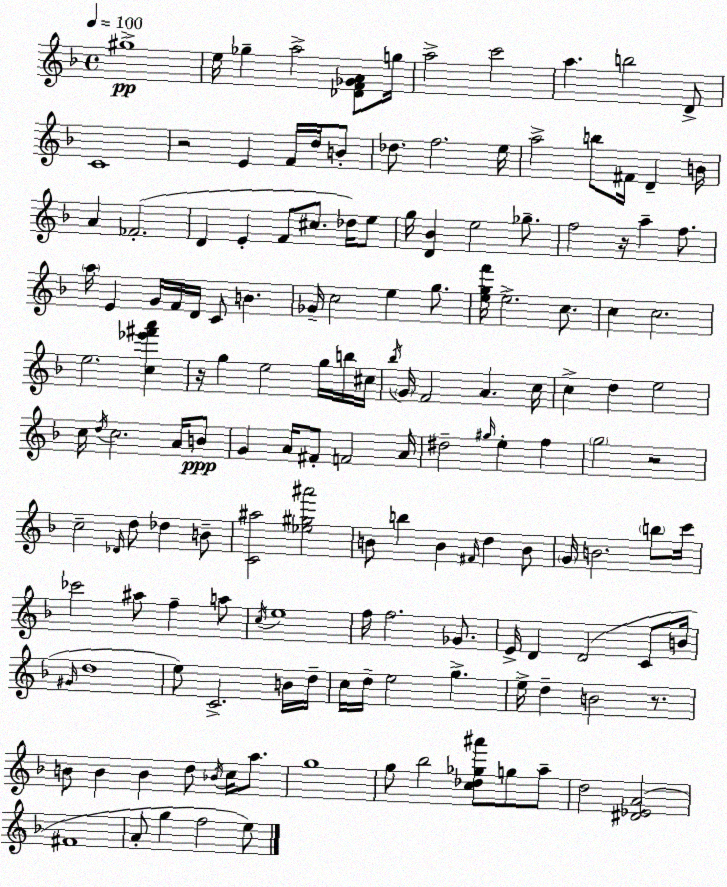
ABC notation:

X:1
T:
M:C
L:1/8
Q:1/4=100
K:Dm
!pp!!accent!^g8 | e/2 !tenuto!_g2 !accent!a4 [_DF_GA] =g/2 | !accent!a4 c'4 | a3 =b4 !accent!D |
C8 | z4 E2 F/2 d/2 .=B | _d3/2 f6 e/2 | !accent!a4 =b ^F/2 !tenuto!D2 =B/2 |
A2 (._F6 | D2 .E2 F ^c3/2 _d/2) e | g/2 [DB]2 e4 !tenuto!_g3/2 | f4 z/2 !tenuto!a2 f3/2 |
a/2 E2 G/2 F/2 D/2 C =B3 | !tenuto!_G/2 c4 e2 =g3/2 | [egf']/2 !accent!e6 c3/2 | c2 c6 |
e6 [c_e'^f'a']2 | z/2 g2 e4 g/2 =b/2 ^c/2 | {/b/2} G/2 F4 A3 c/2 | !accent!c2 d2 e4 |
c/2 {/d/2} c6 A/2 !ppp!=B | G2 A/2 .^F =F4 A/2 | !tenuto!^d4 {^g/2} .e2 f2 | g4 z4 |
!tenuto!c4 {_D/2} =d _d2 !tenuto!=B | [C^a]4 [_e^g^a']4 | =B =b2 =B2 {^F/2} d2 =B | G/2 =B6 =b c'/2 |
_c'4 ^a !tenuto!f2 =a | {/c/2} e8 | f/2 f6 _G3/2 | !accent!E/2 D2 (D4 C =B/2 |
{^G/2} d8 | e) !accent!C6 =B/2 !tenuto!d/2 | c/2 !tenuto!d/2 e4 !accent!g3 | !accent!e/2 !tenuto!d2 =B4 z3/2 |
=B =B2 =B2 d {/_B/2} c/2 a3/2 | g8 | g b4 [c_d_g^a'] =g !tenuto!=a | d4 ([^D_EA]4 |
^F8 | .A g2 f4 e) |]